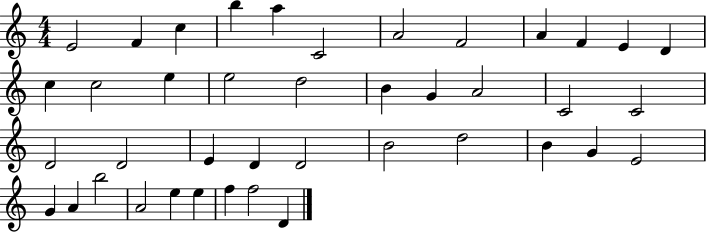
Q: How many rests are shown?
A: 0